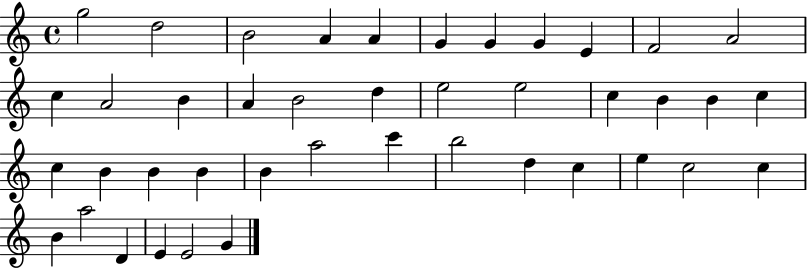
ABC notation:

X:1
T:
M:C
L:1/8
K:C
g4 d4 | B4 A2 A2 | G2 G2 G2 E2 | F4 A4 |
c2 A4 B2 | A2 B4 d2 | e4 e4 | c2 B2 B2 c2 |
c2 B2 B2 B2 | B2 a4 c'2 | b4 d2 c2 | e2 c4 c2 |
B2 a4 D2 | E2 E4 G2 |]